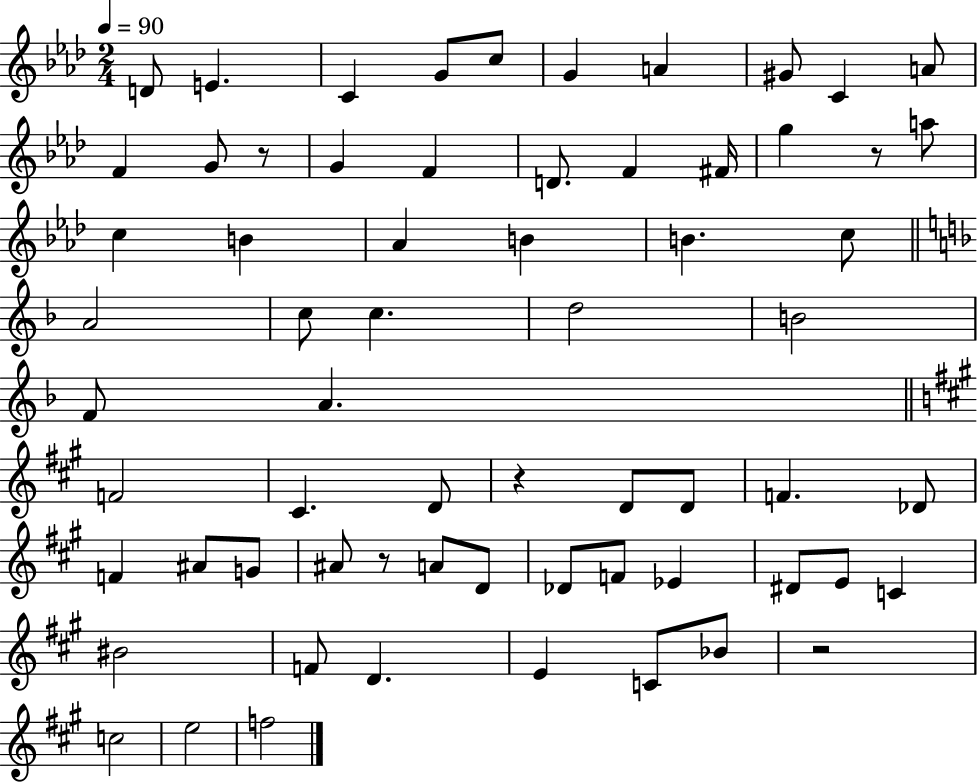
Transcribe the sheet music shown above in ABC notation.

X:1
T:
M:2/4
L:1/8
Q:1/4=90
K:Ab
=D =E3 | C2 G c | G2 =A2 | ^G C2 =A |
F2 G z | G2 F2 | =D3/2 F2 ^F/2 | g2 z =a |
c2 =B2 | A2 =B2 | =B3 c ||
K:F
A4 | c c3 | d4 | =B4 |
F A3 ||
K:A
=F4 | C3 D | z2 D D | =F3 _D |
=F2 ^A =G | ^A z =A D | _D =F _E2 | ^D E =C2 |
^B4 | =F D3 | E2 =C _B | z4 |
=c4 | e4 | =f4 |]